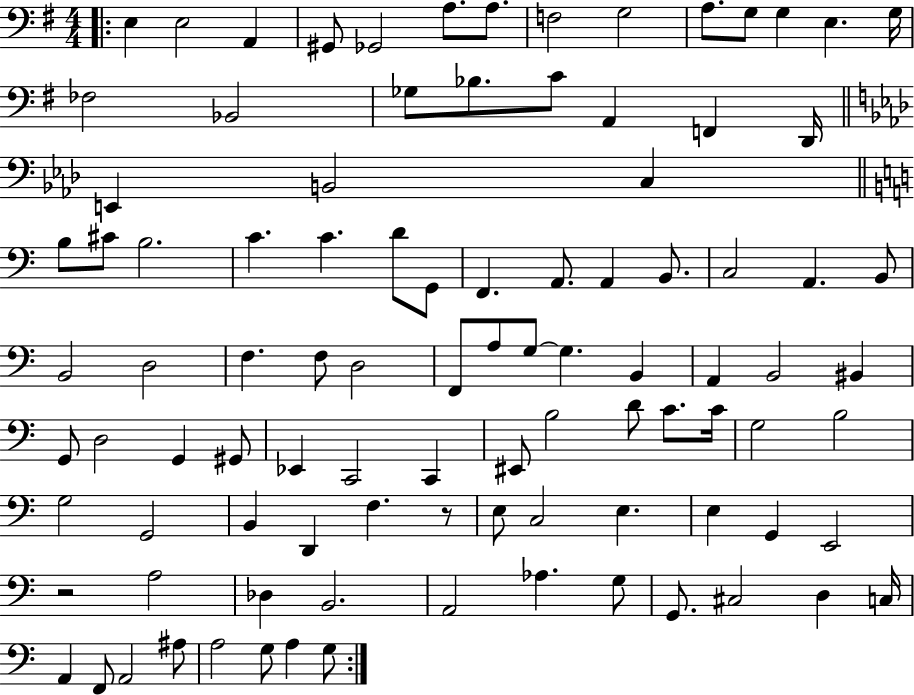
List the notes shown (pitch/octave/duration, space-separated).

E3/q E3/h A2/q G#2/e Gb2/h A3/e. A3/e. F3/h G3/h A3/e. G3/e G3/q E3/q. G3/s Fb3/h Bb2/h Gb3/e Bb3/e. C4/e A2/q F2/q D2/s E2/q B2/h C3/q B3/e C#4/e B3/h. C4/q. C4/q. D4/e G2/e F2/q. A2/e. A2/q B2/e. C3/h A2/q. B2/e B2/h D3/h F3/q. F3/e D3/h F2/e A3/e G3/e G3/q. B2/q A2/q B2/h B#2/q G2/e D3/h G2/q G#2/e Eb2/q C2/h C2/q E#2/e B3/h D4/e C4/e. C4/s G3/h B3/h G3/h G2/h B2/q D2/q F3/q. R/e E3/e C3/h E3/q. E3/q G2/q E2/h R/h A3/h Db3/q B2/h. A2/h Ab3/q. G3/e G2/e. C#3/h D3/q C3/s A2/q F2/e A2/h A#3/e A3/h G3/e A3/q G3/e